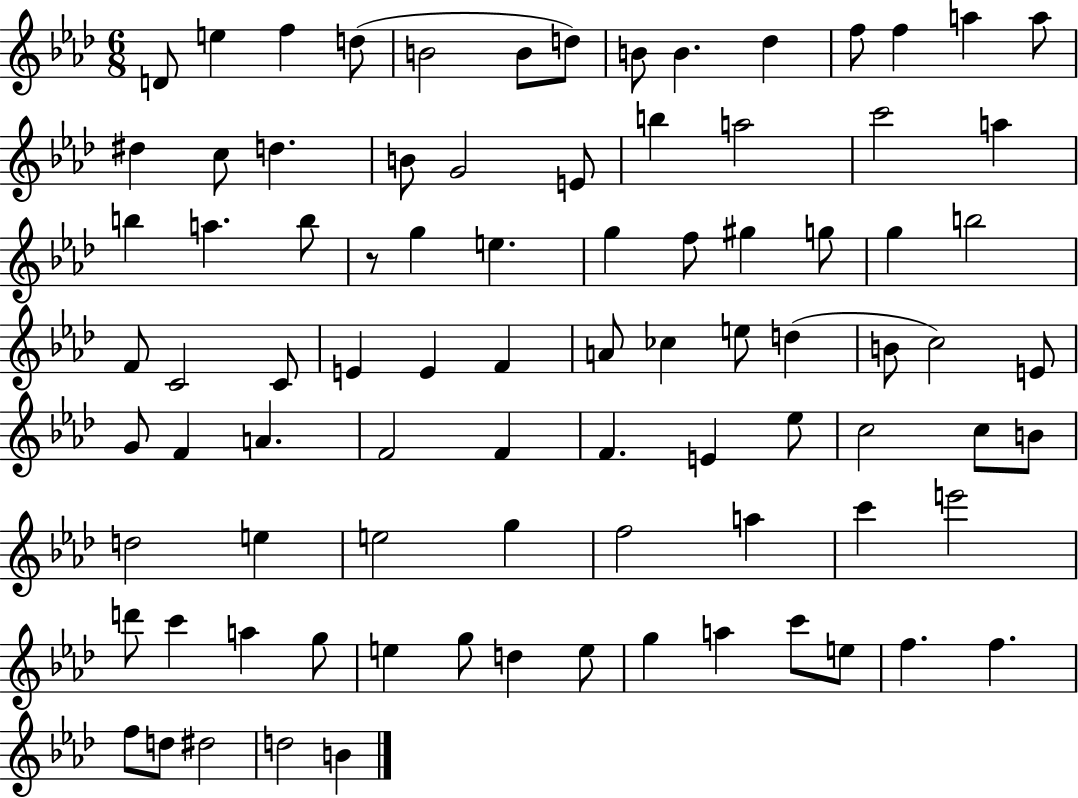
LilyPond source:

{
  \clef treble
  \numericTimeSignature
  \time 6/8
  \key aes \major
  d'8 e''4 f''4 d''8( | b'2 b'8 d''8) | b'8 b'4. des''4 | f''8 f''4 a''4 a''8 | \break dis''4 c''8 d''4. | b'8 g'2 e'8 | b''4 a''2 | c'''2 a''4 | \break b''4 a''4. b''8 | r8 g''4 e''4. | g''4 f''8 gis''4 g''8 | g''4 b''2 | \break f'8 c'2 c'8 | e'4 e'4 f'4 | a'8 ces''4 e''8 d''4( | b'8 c''2) e'8 | \break g'8 f'4 a'4. | f'2 f'4 | f'4. e'4 ees''8 | c''2 c''8 b'8 | \break d''2 e''4 | e''2 g''4 | f''2 a''4 | c'''4 e'''2 | \break d'''8 c'''4 a''4 g''8 | e''4 g''8 d''4 e''8 | g''4 a''4 c'''8 e''8 | f''4. f''4. | \break f''8 d''8 dis''2 | d''2 b'4 | \bar "|."
}